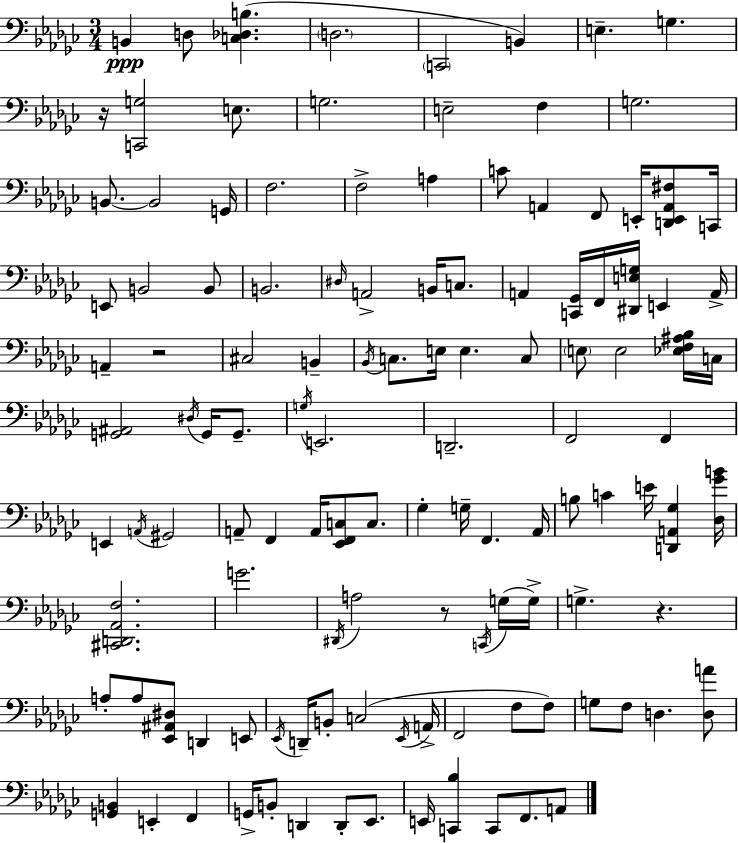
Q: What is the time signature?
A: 3/4